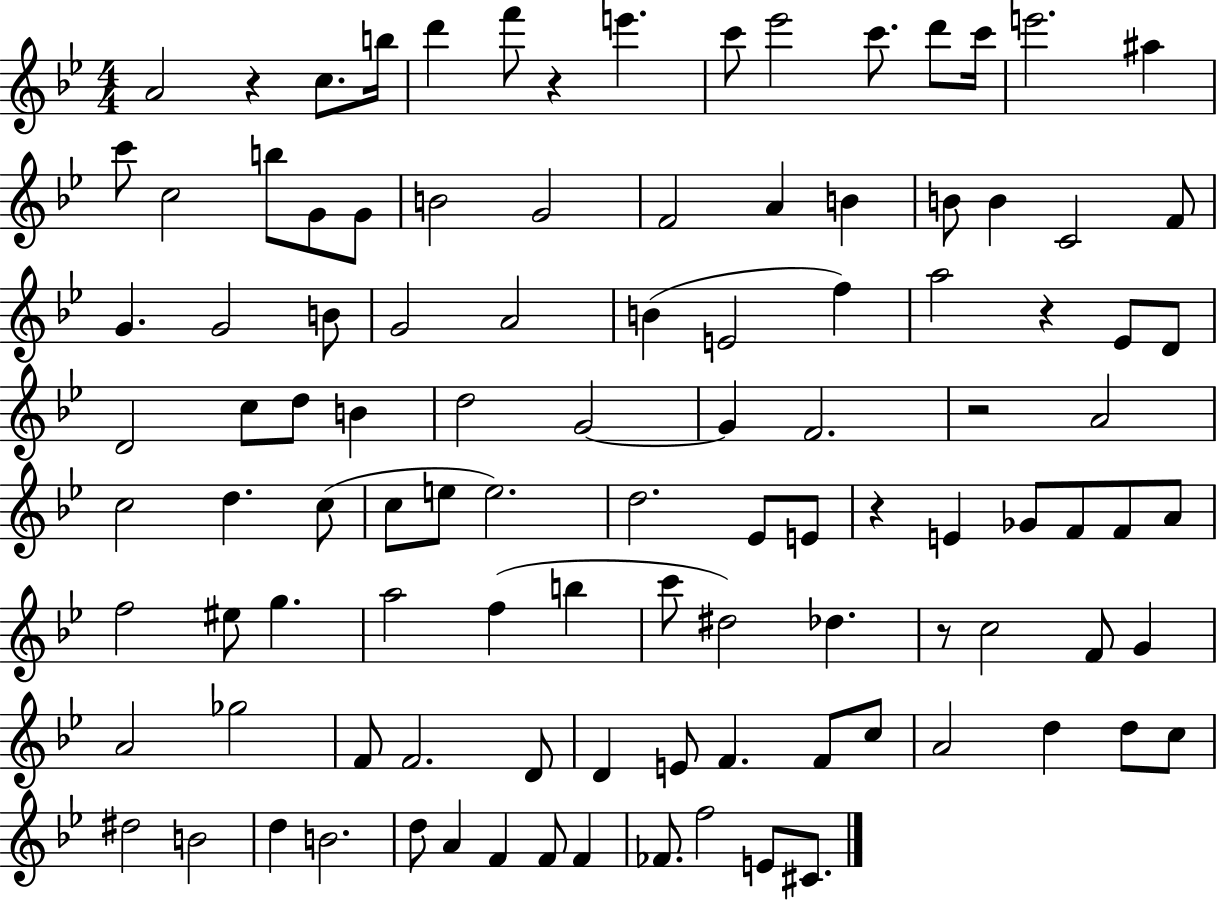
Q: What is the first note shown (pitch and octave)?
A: A4